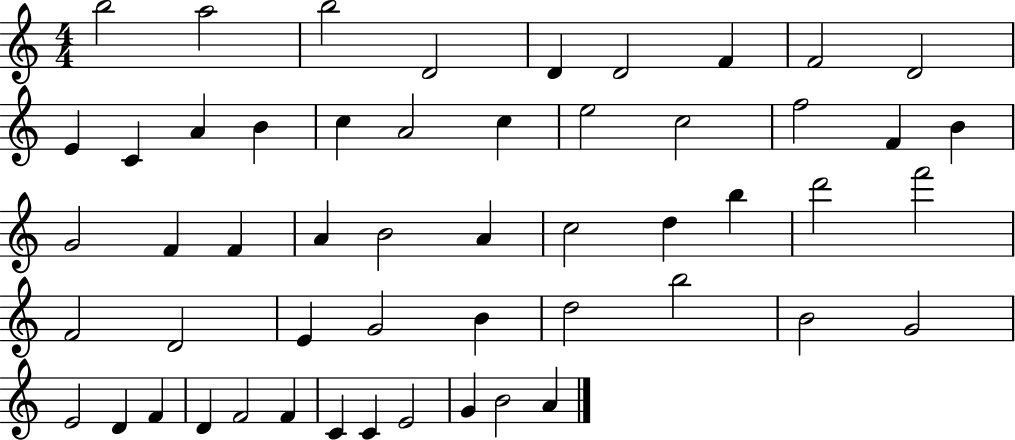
{
  \clef treble
  \numericTimeSignature
  \time 4/4
  \key c \major
  b''2 a''2 | b''2 d'2 | d'4 d'2 f'4 | f'2 d'2 | \break e'4 c'4 a'4 b'4 | c''4 a'2 c''4 | e''2 c''2 | f''2 f'4 b'4 | \break g'2 f'4 f'4 | a'4 b'2 a'4 | c''2 d''4 b''4 | d'''2 f'''2 | \break f'2 d'2 | e'4 g'2 b'4 | d''2 b''2 | b'2 g'2 | \break e'2 d'4 f'4 | d'4 f'2 f'4 | c'4 c'4 e'2 | g'4 b'2 a'4 | \break \bar "|."
}